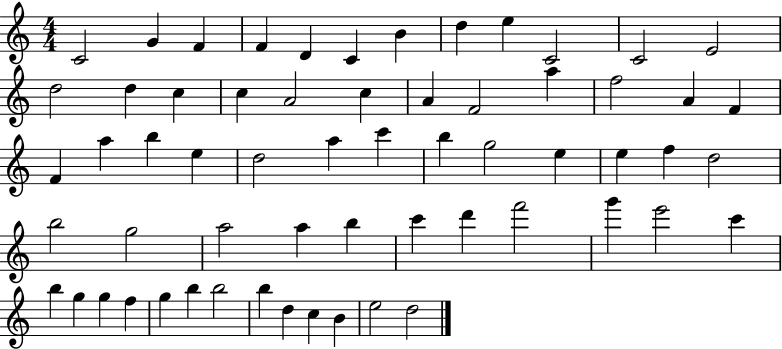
X:1
T:
M:4/4
L:1/8
K:C
C4 G2 F2 | F2 D2 C2 B2 | d2 e2 C4 | C4 E4 |
d4 d2 c2 | c2 A4 c2 | A2 F4 a2 | f4 A2 F2 |
F2 a2 b2 e2 | d4 a2 c'2 | b2 g4 e2 | e2 f2 d4 |
b4 g4 | a4 a2 b2 | c'2 d'2 f'4 | g'2 e'4 c'2 |
b2 g2 g2 f2 | g2 b2 b4 | b2 d2 c2 B2 | e4 d4 |]